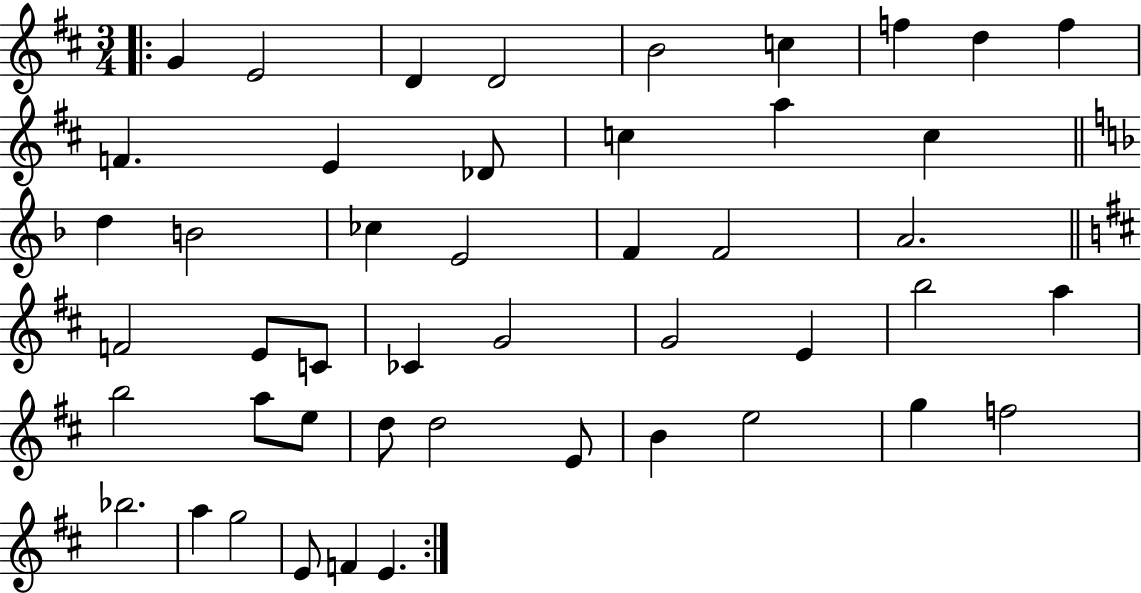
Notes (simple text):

G4/q E4/h D4/q D4/h B4/h C5/q F5/q D5/q F5/q F4/q. E4/q Db4/e C5/q A5/q C5/q D5/q B4/h Cb5/q E4/h F4/q F4/h A4/h. F4/h E4/e C4/e Cb4/q G4/h G4/h E4/q B5/h A5/q B5/h A5/e E5/e D5/e D5/h E4/e B4/q E5/h G5/q F5/h Bb5/h. A5/q G5/h E4/e F4/q E4/q.